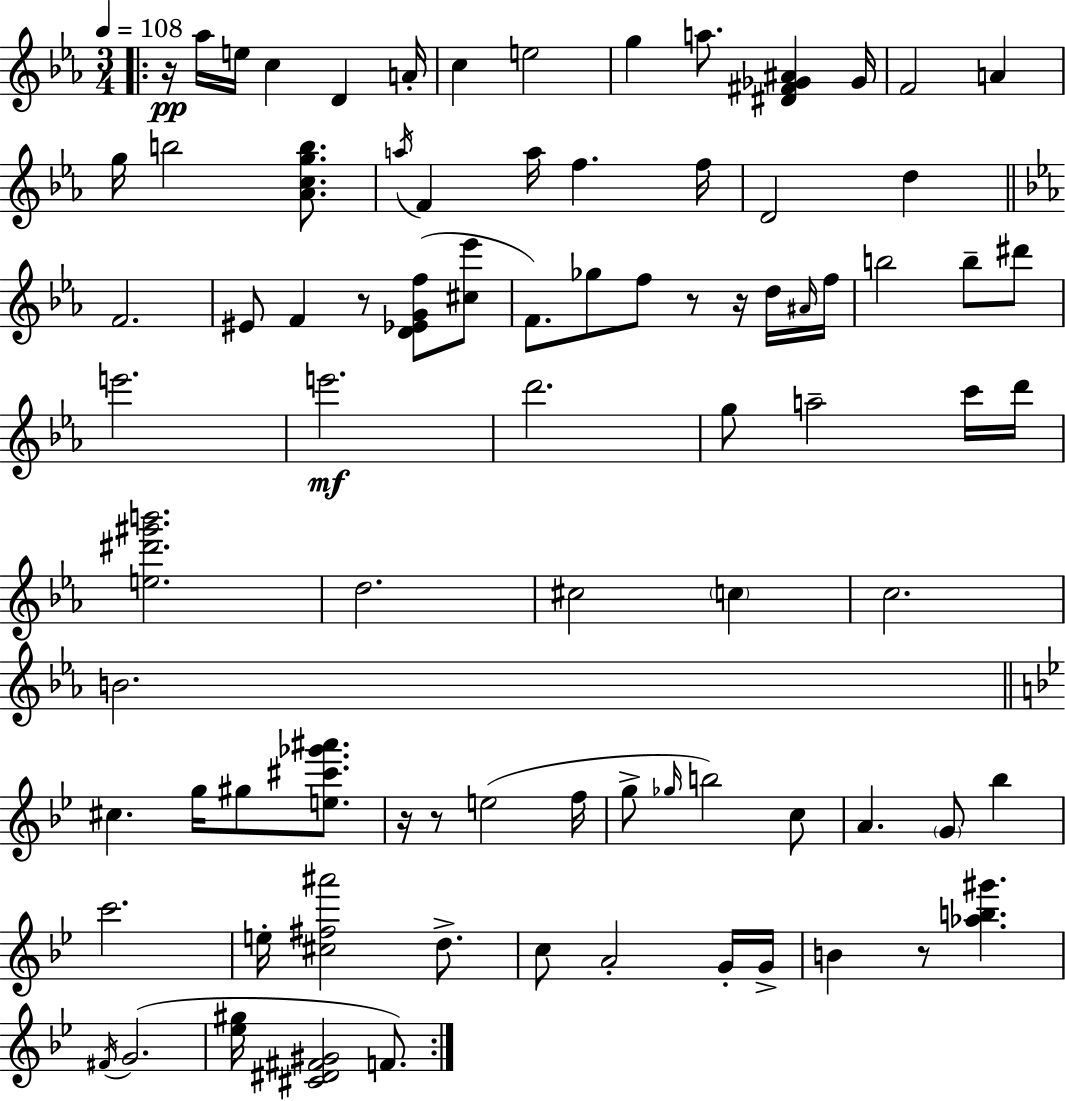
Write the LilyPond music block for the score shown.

{
  \clef treble
  \numericTimeSignature
  \time 3/4
  \key ees \major
  \tempo 4 = 108
  \repeat volta 2 { \bar ".|:" r16\pp aes''16 e''16 c''4 d'4 a'16-. | c''4 e''2 | g''4 a''8. <dis' fis' ges' ais'>4 ges'16 | f'2 a'4 | \break g''16 b''2 <aes' c'' g'' b''>8. | \acciaccatura { a''16 } f'4 a''16 f''4. f''16 | d'2 d''4 | \bar "||" \break \key c \minor f'2. | eis'8 f'4 r8 <d' ees' g' f''>8( <cis'' ees'''>8 | f'8.) ges''8 f''8 r8 r16 d''16 \grace { ais'16 } f''16 | b''2 b''8-- dis'''8 | \break e'''2. | e'''2.\mf | d'''2. | g''8 a''2-- c'''16 d'''16 | \break <e'' dis''' gis''' b'''>2. | d''2. | cis''2 \parenthesize c''4 | c''2. | \break b'2. | \bar "||" \break \key g \minor cis''4. g''16 gis''8 <e'' cis''' ges''' ais'''>8. | r16 r8 e''2( f''16 | g''8-> \grace { ges''16 } b''2) c''8 | a'4. \parenthesize g'8 bes''4 | \break c'''2. | e''16-. <cis'' fis'' ais'''>2 d''8.-> | c''8 a'2-. g'16-. g'16-> | b'4 r8 <aes'' b'' gis'''>4. | \break \acciaccatura { fis'16 }( g'2. | <ees'' gis''>16 <cis' dis' fis' gis'>2 f'8.) | }
}